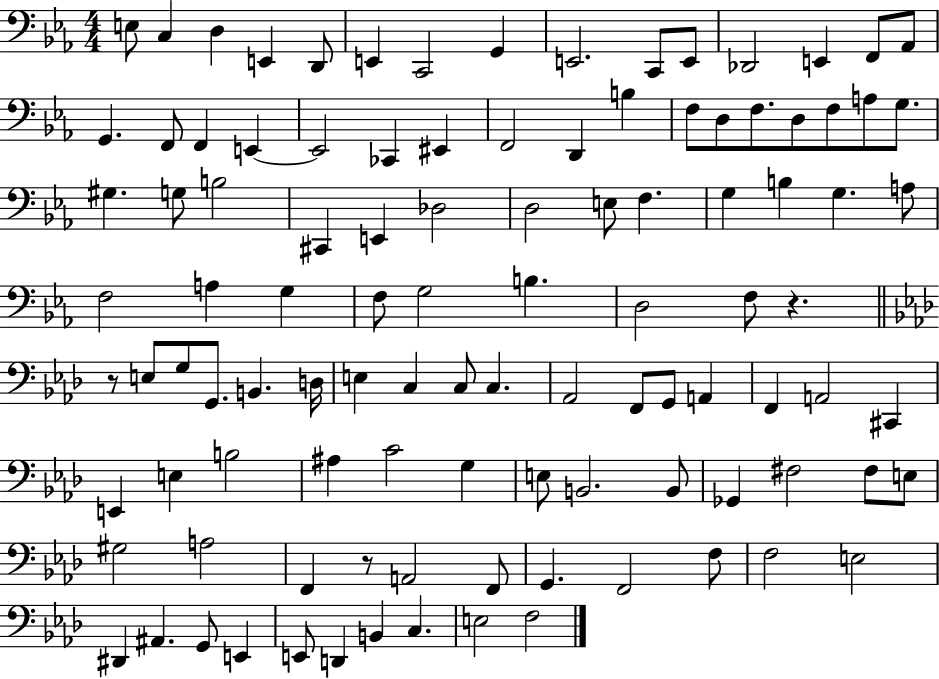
E3/e C3/q D3/q E2/q D2/e E2/q C2/h G2/q E2/h. C2/e E2/e Db2/h E2/q F2/e Ab2/e G2/q. F2/e F2/q E2/q E2/h Cb2/q E#2/q F2/h D2/q B3/q F3/e D3/e F3/e. D3/e F3/e A3/e G3/e. G#3/q. G3/e B3/h C#2/q E2/q Db3/h D3/h E3/e F3/q. G3/q B3/q G3/q. A3/e F3/h A3/q G3/q F3/e G3/h B3/q. D3/h F3/e R/q. R/e E3/e G3/e G2/e. B2/q. D3/s E3/q C3/q C3/e C3/q. Ab2/h F2/e G2/e A2/q F2/q A2/h C#2/q E2/q E3/q B3/h A#3/q C4/h G3/q E3/e B2/h. B2/e Gb2/q F#3/h F#3/e E3/e G#3/h A3/h F2/q R/e A2/h F2/e G2/q. F2/h F3/e F3/h E3/h D#2/q A#2/q. G2/e E2/q E2/e D2/q B2/q C3/q. E3/h F3/h